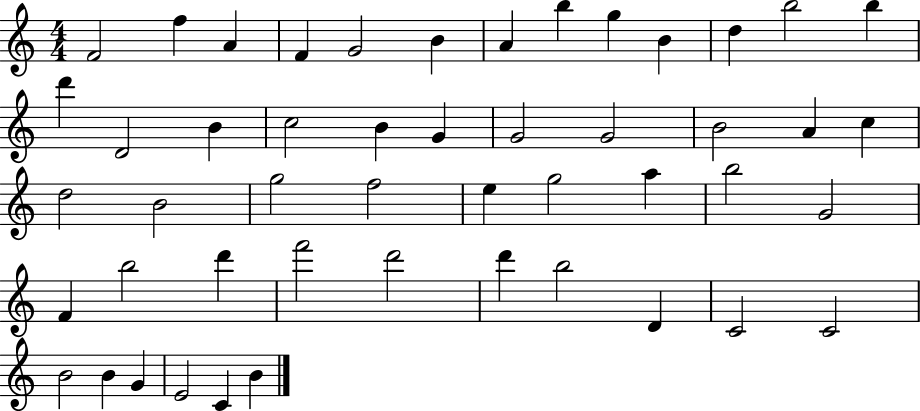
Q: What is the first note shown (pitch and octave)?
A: F4